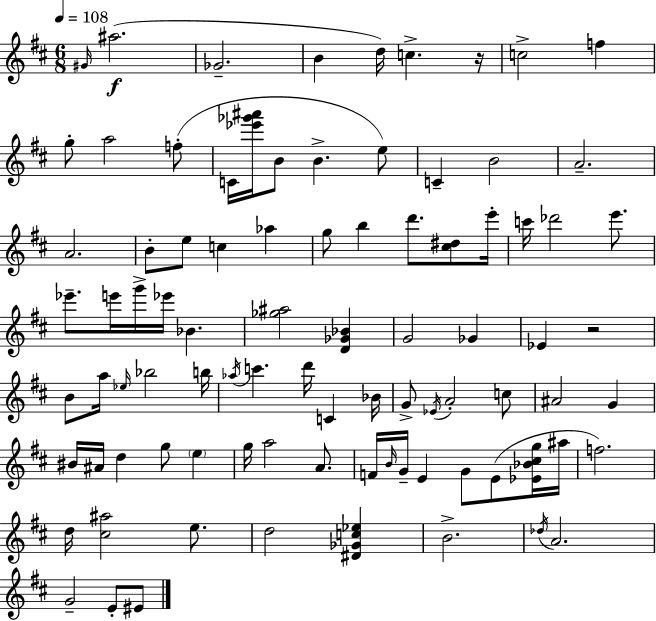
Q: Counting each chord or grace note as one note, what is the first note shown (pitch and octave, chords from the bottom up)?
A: G#4